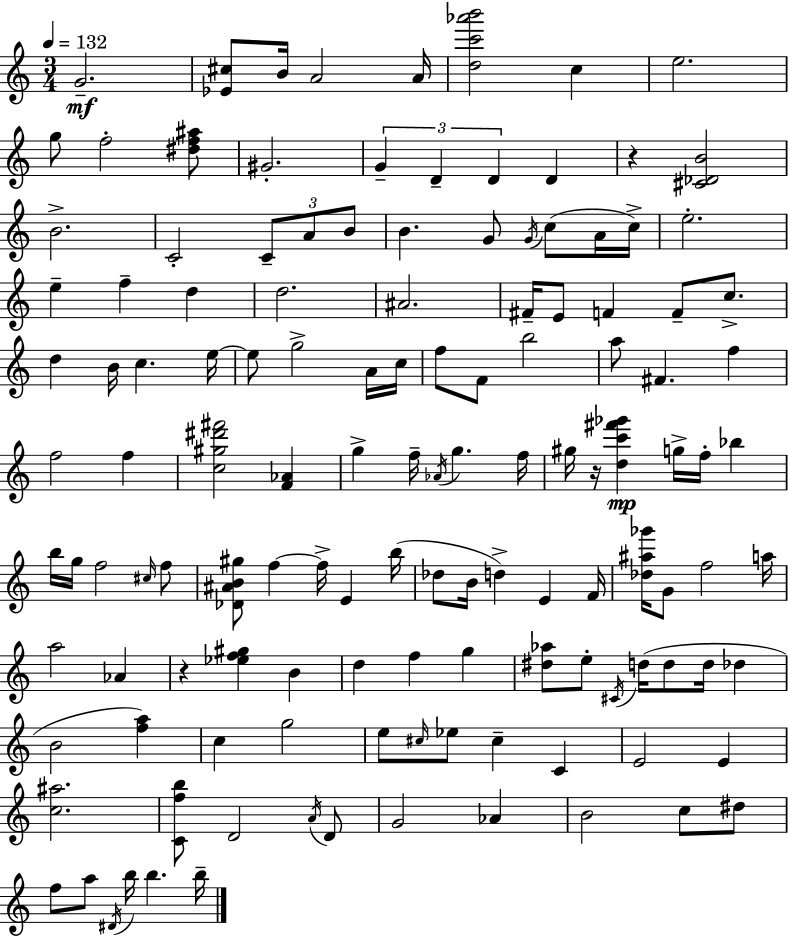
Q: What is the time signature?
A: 3/4